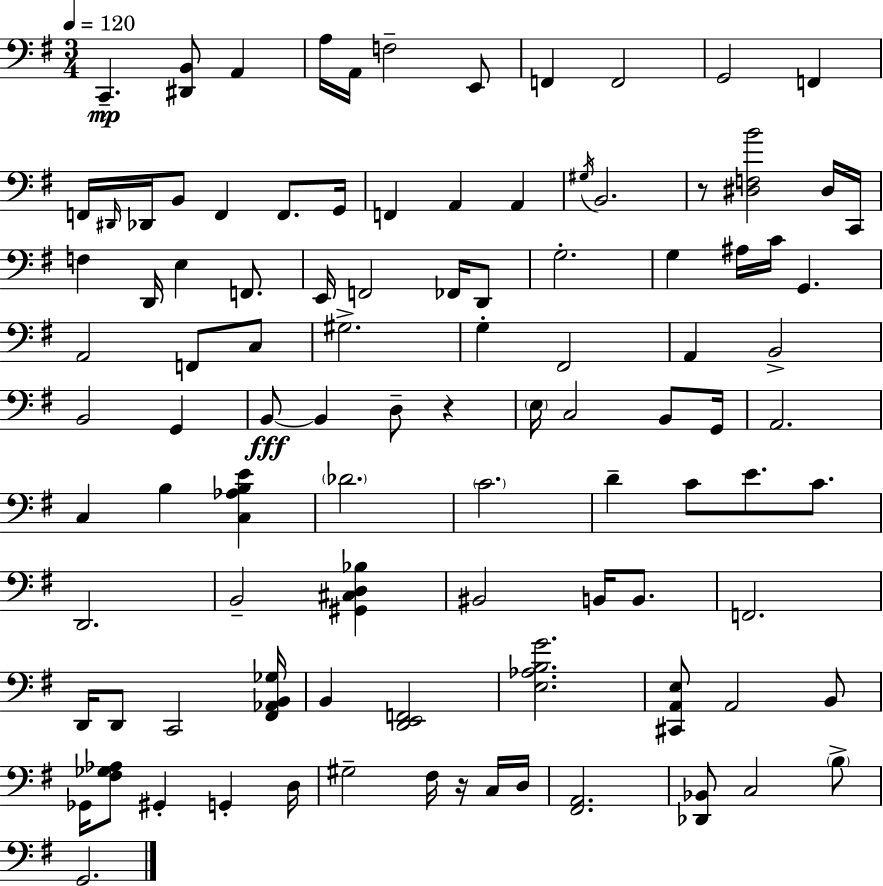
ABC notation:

X:1
T:
M:3/4
L:1/8
Q:1/4=120
K:Em clef=bass
!mp!!tenuto!C,,3 [^D,,B,,] A,,2 | A,/2 A,,/2 !tenuto!=F,4 E,, | =F,,2 =F,,4 | G,,4 =F,,2 |
=F,,/2 {^D,,/2} _D,,/2 B,, =F,,2 =F,,3/2 G,,/2 | =F,,2 A,,2 A,,2 | {/^G,/2} B,,6 | z [^D,=F,B]4 ^D,/2 C,,/2 |
=F,2 D,,/2 E,2 =F,,3/2 | E,,/2 =F,,4 _F,,/2 D,, | .G,6 | G,2 ^A,/2 C/2 G,,3 |
A,,4 =F,, C, | !accent!^G,6 | .G,2 F,,4 | A,,2 !accent!B,,4 |
B,,4 G,,2 | !fff!B,,- B,,2 !tenuto!D, z2 | E,/2 C,4 B,, G,,/2 | A,,6 |
C,2 B,2 [C,_A,B,E]2 | _D6 | C6 | !tenuto!D2 C E3/2 C3/2 |
D,,6 | !tenuto!B,,4 [^G,,^C,D,_B,]2 | ^B,,4 =B,,/2 =B,,3/2 | =F,,6 |
D,,/2 D,, C,,4 [F,,_A,,B,,_G,]/2 | B,,2 [D,,E,,=F,,]4 | [E,_A,B,G]6 | [^C,,A,,E,] A,,4 B,, |
_G,,/2 [F,_G,_A,] .^G,,2 .=G,,2 D,/2 | !tenuto!^G,4 F,/2 z/2 C,/2 D,/2 | [F,,A,,]6 | [_D,,_B,,] C,4 !accent!=B, |
G,,6 |]